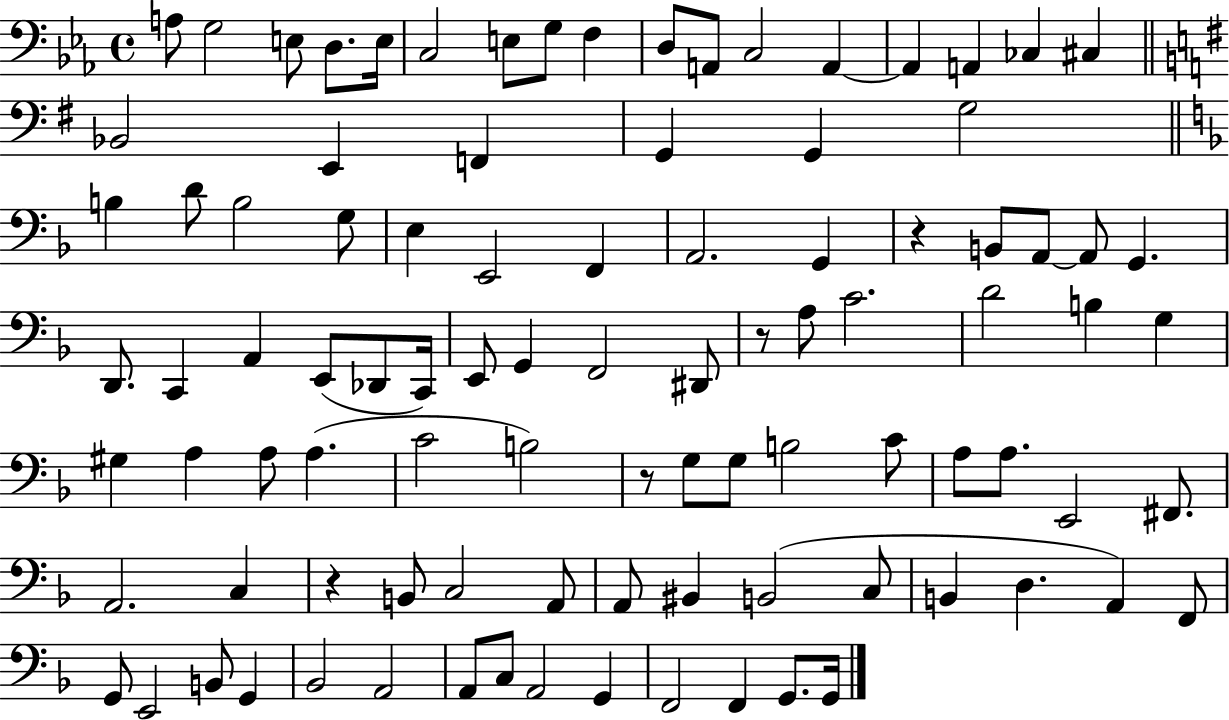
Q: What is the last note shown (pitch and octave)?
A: G2